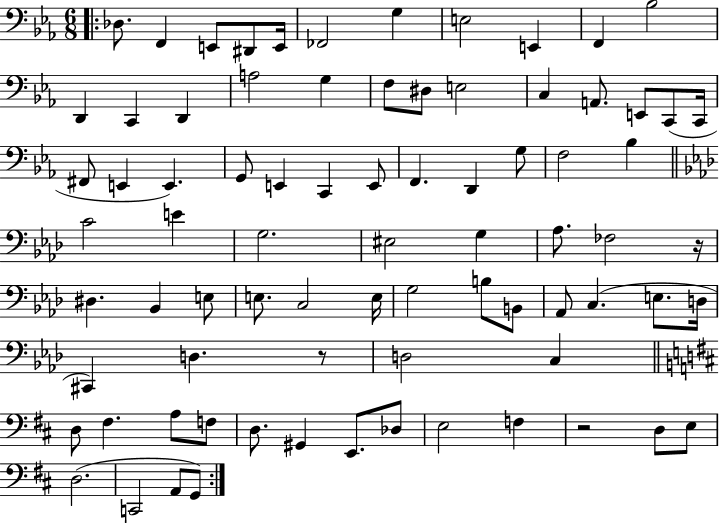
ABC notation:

X:1
T:
M:6/8
L:1/8
K:Eb clef=bass
|: _D,3/2 F,,2 =E,, ^D,, =E,,/2 | _F,,4 G,2 | =E,4 =E,,2 | F,,2 B,4 |
D,,2 C,,2 D,,2 | =A,4 G,2 | F, ^D, =E,4 | C,2 =A,,3/2 =E,, (C,, C,,/2 |
^F,, =E,,2 =E,,3) | G,, =E,,2 C,,2 =E,, | F,,3 D,,2 G, | F,4 B,2 ||
K:Ab clef=bass
C4 =E2 | G,6 | ^E,4 G,2 | A,3/2 _F,4 z/2 |
^D,3 B,,2 =E, | =E,3/2 C,4 =E,/2 | G,4 =B, =B,, | A,, (C,3 =E,3/2 =D,/2 |
^C,,2) =D,3 z | =D,4 C,2 ||
K:D clef=bass
D, F,3 A, =F, | D,3/2 ^G,,2 E,,3/2 _D, | E,4 =F,2 | z4 D, E, |
(D,6 | =C,,4 A,, G,,) :|